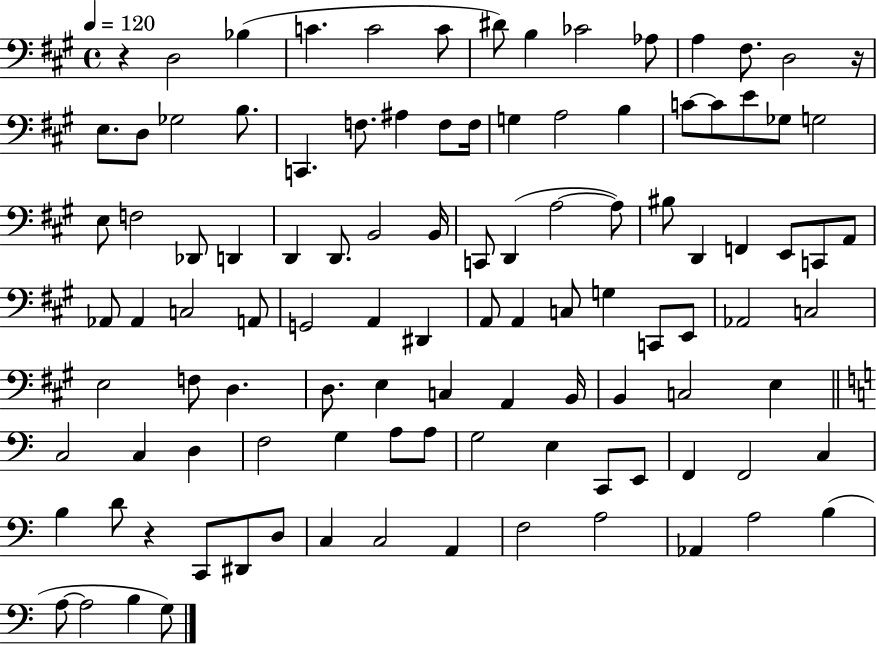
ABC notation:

X:1
T:
M:C
L:1/8
Q:1/4=120
K:A clef=bass
z2 D,4 (_B,2 | =C3 =C4 =C | ^D) B,2 _C4 _A, | A,2 F,3/2 D,4 z/2 |
E,3/2 D, _G,4 B,3/2 | =C,,3 =F,3/2 ^A,2 =F, =F,/2 | =G,2 A,4 B,2 | =C- =C E _G, =G,4 |
E, =F,4 _D,, =D,,2 | D,,2 D,,3/2 B,,4 B,,/2 | =C,, (D,,2 A,4- A,) | ^B, D,,2 =F,,2 E,, =C,, A,, |
_A,, _A,,2 =C,4 =A,, | =G,,4 A,,2 ^D,,2 | A,, A,,2 =C, =G,2 =C,, E,, | _A,,4 =C,4 |
E,4 =F, D,3 | D,3/2 E,2 =C,2 A,,2 B,,/2 | B,,2 =C,4 E,2 ||
K:C clef=bass
C,4 C,2 D,2 | F,4 G,2 A, A, | G,4 E,2 C,, E,, | F,,2 F,,4 C,2 |
B,2 D z2 C,, ^D,, =D, | C,2 C,4 A,,2 | F,4 A,4 | _A,,2 =A,4 (B,2 |
A,- A,4 B,2 G,) |]